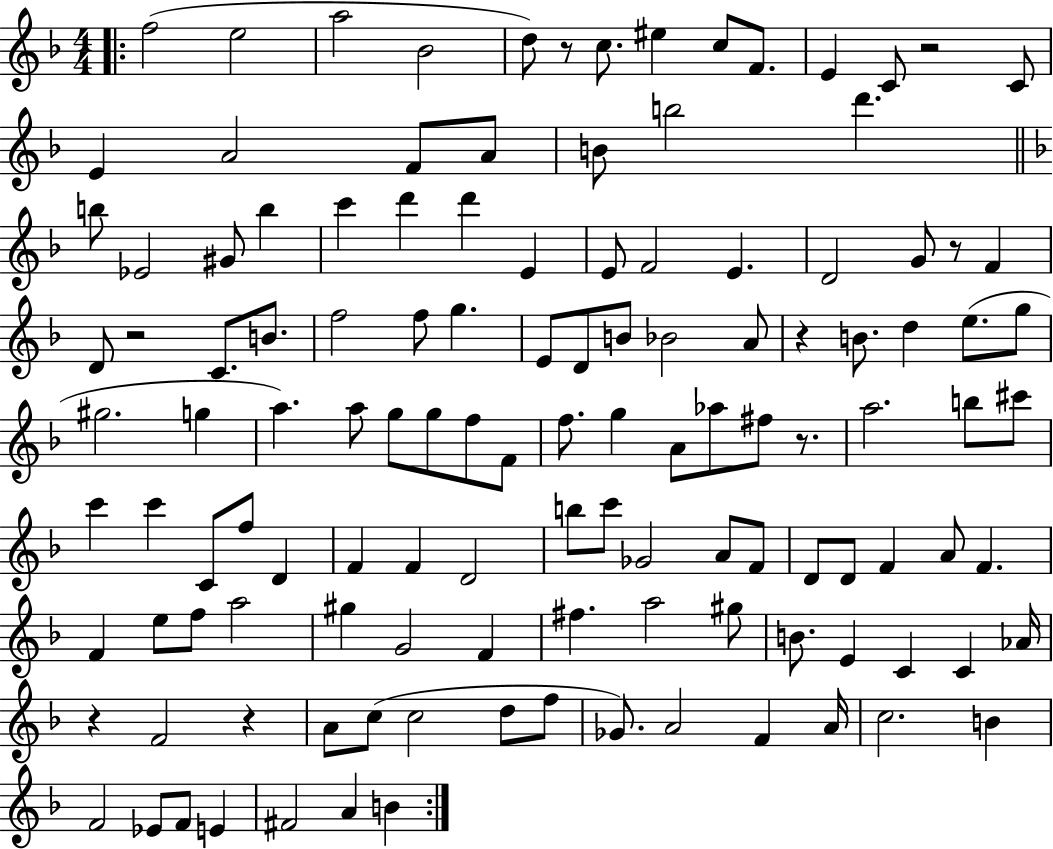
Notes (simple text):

F5/h E5/h A5/h Bb4/h D5/e R/e C5/e. E#5/q C5/e F4/e. E4/q C4/e R/h C4/e E4/q A4/h F4/e A4/e B4/e B5/h D6/q. B5/e Eb4/h G#4/e B5/q C6/q D6/q D6/q E4/q E4/e F4/h E4/q. D4/h G4/e R/e F4/q D4/e R/h C4/e. B4/e. F5/h F5/e G5/q. E4/e D4/e B4/e Bb4/h A4/e R/q B4/e. D5/q E5/e. G5/e G#5/h. G5/q A5/q. A5/e G5/e G5/e F5/e F4/e F5/e. G5/q A4/e Ab5/e F#5/e R/e. A5/h. B5/e C#6/e C6/q C6/q C4/e F5/e D4/q F4/q F4/q D4/h B5/e C6/e Gb4/h A4/e F4/e D4/e D4/e F4/q A4/e F4/q. F4/q E5/e F5/e A5/h G#5/q G4/h F4/q F#5/q. A5/h G#5/e B4/e. E4/q C4/q C4/q Ab4/s R/q F4/h R/q A4/e C5/e C5/h D5/e F5/e Gb4/e. A4/h F4/q A4/s C5/h. B4/q F4/h Eb4/e F4/e E4/q F#4/h A4/q B4/q